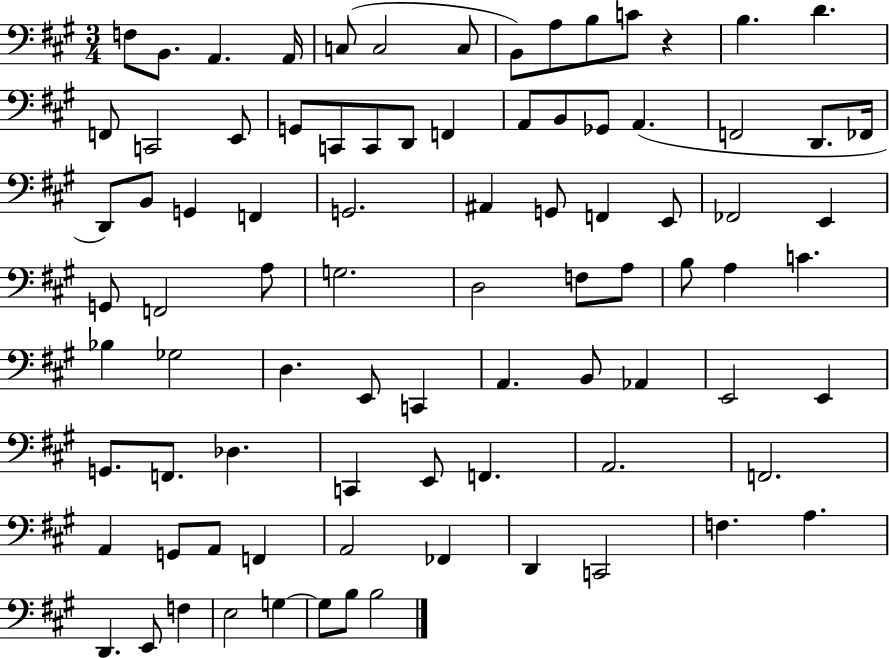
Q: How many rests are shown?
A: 1